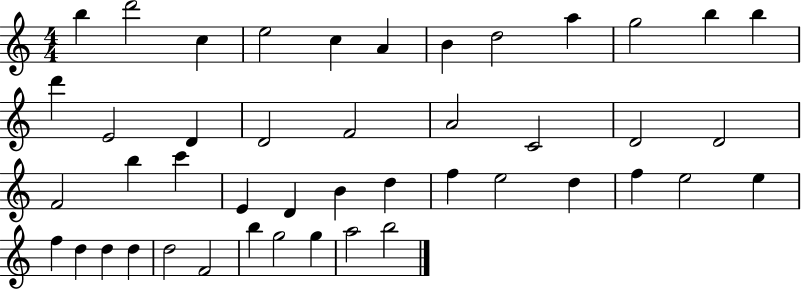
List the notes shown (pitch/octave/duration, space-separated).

B5/q D6/h C5/q E5/h C5/q A4/q B4/q D5/h A5/q G5/h B5/q B5/q D6/q E4/h D4/q D4/h F4/h A4/h C4/h D4/h D4/h F4/h B5/q C6/q E4/q D4/q B4/q D5/q F5/q E5/h D5/q F5/q E5/h E5/q F5/q D5/q D5/q D5/q D5/h F4/h B5/q G5/h G5/q A5/h B5/h